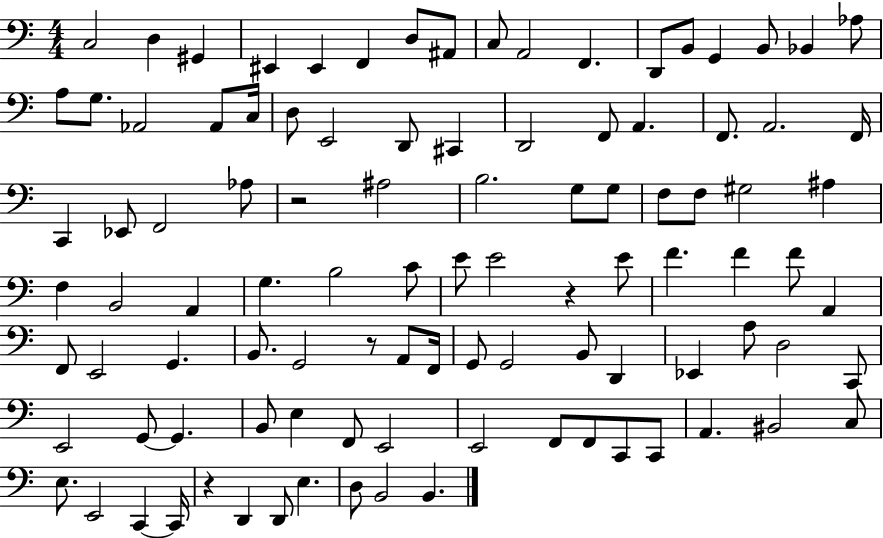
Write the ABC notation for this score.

X:1
T:
M:4/4
L:1/8
K:C clef=bass
C,4 D,2 ^G,,2 | ^E,,2 ^E,,2 F,,2 D, ^A,, | C, A,,4 F,,3 | D,, B,, G,,2 B,, _B,,2 _A, |
A, G,3/2 _A,,4 _A,, C,/2 | D, E,,4 D,, ^C,,2 | D,,4 F,, A,,3 | F,,3/2 A,,6 F,,/2 |
C,,2 _E,, F,,4 _A, | z4 ^A,4 | B,6 G, G, | F, F, ^G,4 ^A,2 |
F,2 B,,4 A,,2 | G,3 B,4 C | E E4 z2 E | F3 F2 F A,,2 |
F,, E,,4 G,,3 | B,,3/2 G,,4 z A,, F,,/2 | G,, G,,4 B,, D,,2 | _E,,2 A, D,4 C,, |
E,,4 G,,- G,,3 | B,, E,2 F,, E,,4 | E,,4 F,, F,, C,, C,, | A,,3 ^B,,4 C, |
E,3/2 E,,4 C,,2- C,,/2 | z2 D,,2 D,, E,3 | D, B,,4 B,,3 |]